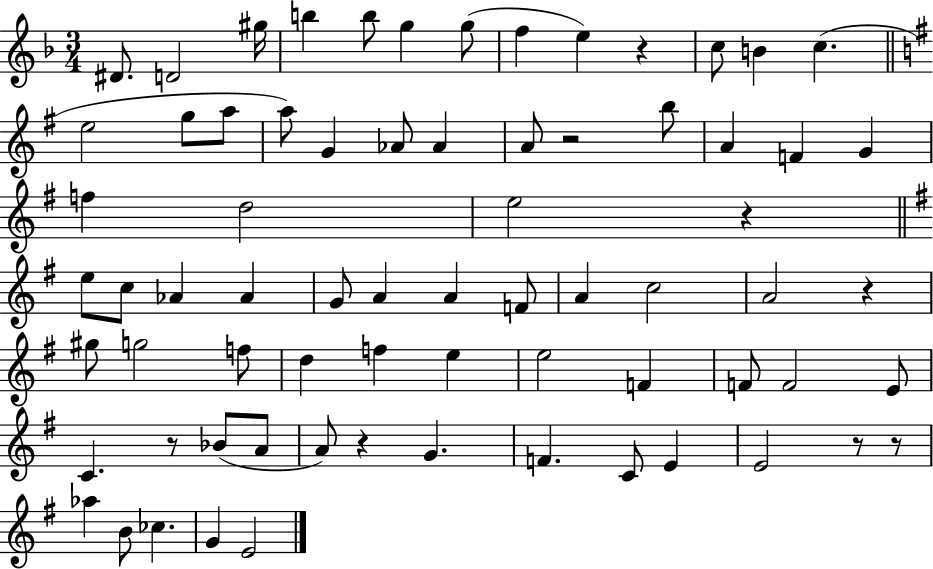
X:1
T:
M:3/4
L:1/8
K:F
^D3/2 =D4 ^g/2 | =b2 =b g2 (g | f2 e2) z2 | c =B2 (c3 ||
K:Em
e4 g a | a) G2 _A _A2 | A z4 b | A2 =F2 G2 |
=f2 d4 | e4 z2 ||
K:Em
e c _A2 _A2 | G A2 A2 =F | A2 c4 | A4 z2 |
^g =g4 =f | d2 =f2 e2 | e4 =F2 | =F =F4 E |
C3 z (_B A | A) z2 G3 | =F3 C E2 | E4 z z |
_a2 B _c3 | G2 E4 |]